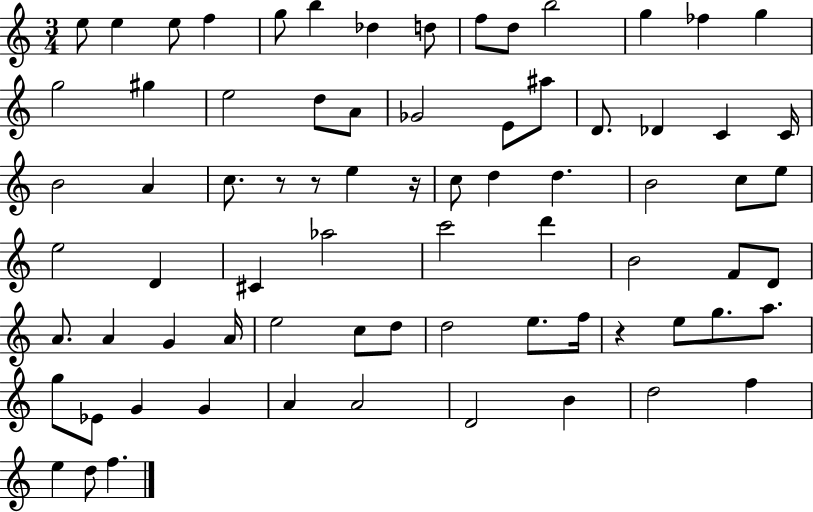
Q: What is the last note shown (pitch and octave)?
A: F5